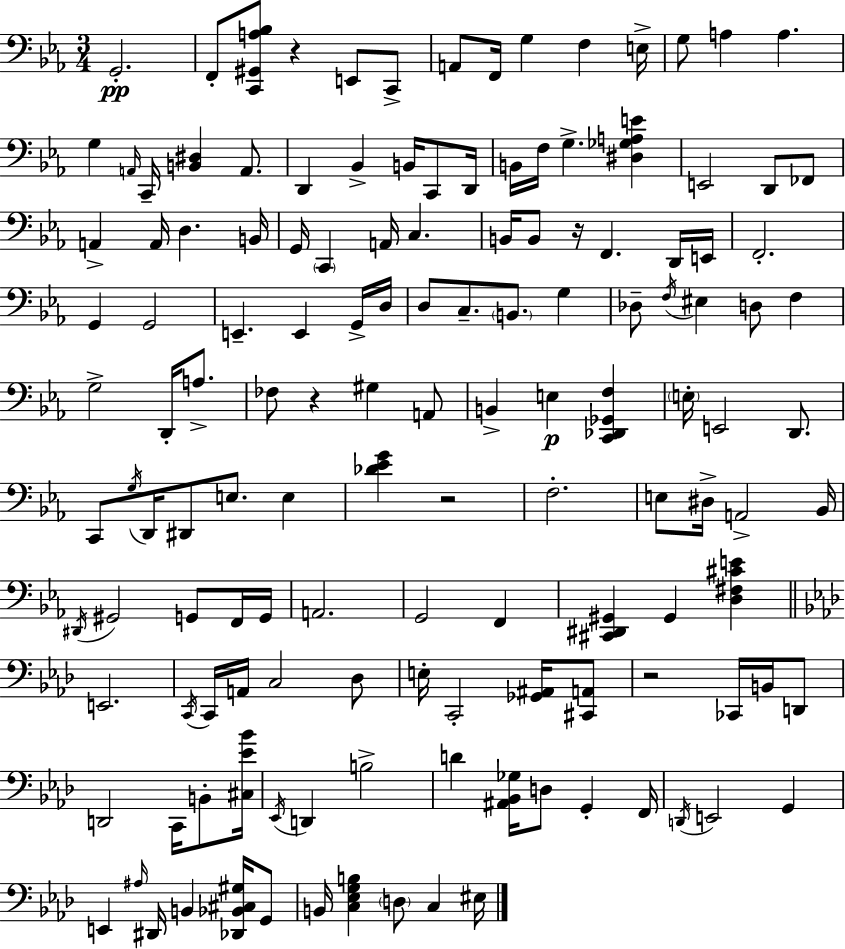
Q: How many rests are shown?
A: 5